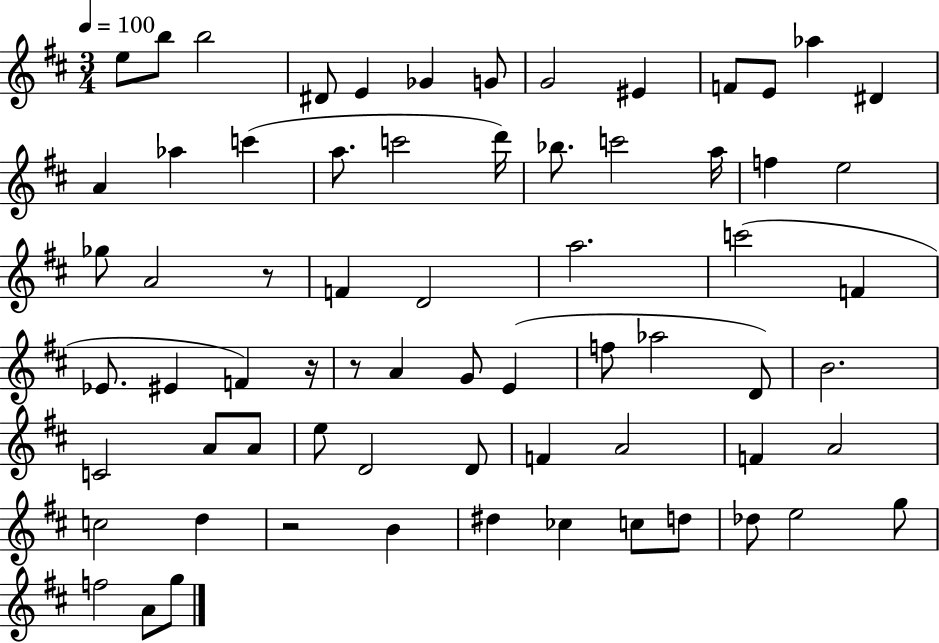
X:1
T:
M:3/4
L:1/8
Q:1/4=100
K:D
e b b4 | ^D E2 _G2 =G | G4 ^E2 | =F E _a2 ^D2 |
A2 _a2 (=c'2 | a3/2 =c'4 d'/2) | _b3/2 =c'4 a/2 | =f2 e4 |
_g A4 z | =F2 D4 | a6 | (=c'4 =F2 |
_E3/2 ^E2 =F2) z/2 | z A2 G (E2 | =f _a4 D) | B6 |
=C4 A A | e D4 D | =F2 A4 | =F2 A4 |
=c4 d2 | z4 B2 | ^d2 _c2 =c =d | _d e4 g |
=f4 A g |]